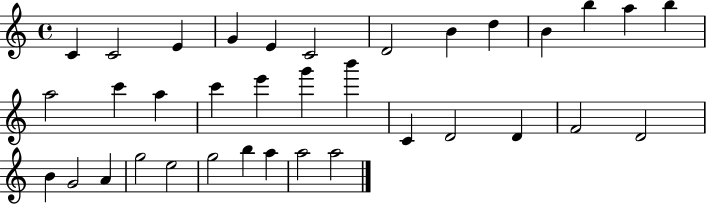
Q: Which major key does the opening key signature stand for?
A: C major